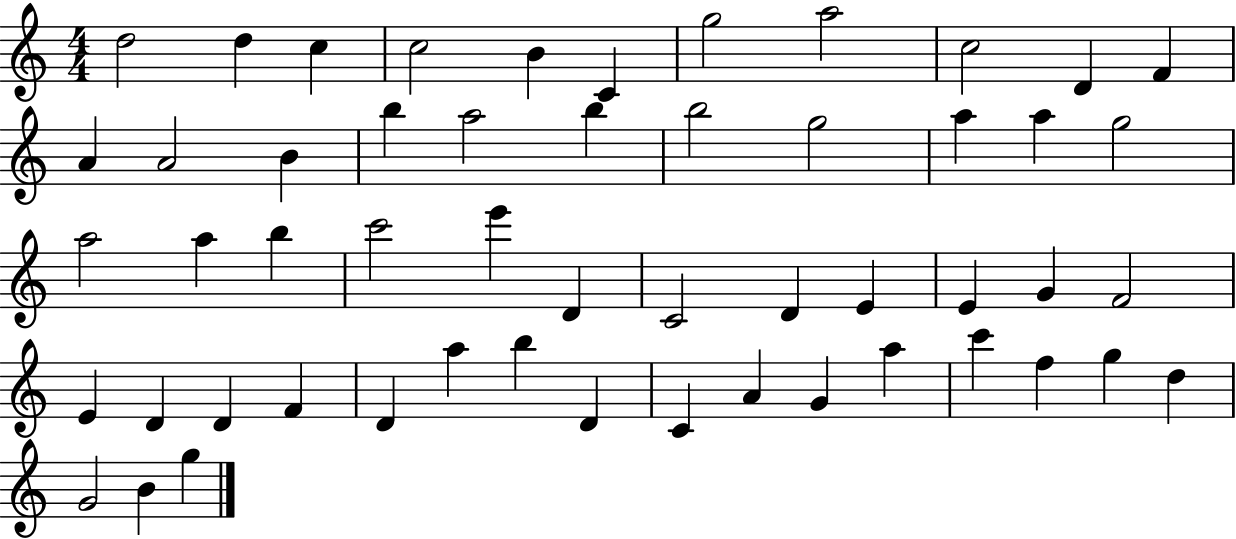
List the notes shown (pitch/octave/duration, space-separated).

D5/h D5/q C5/q C5/h B4/q C4/q G5/h A5/h C5/h D4/q F4/q A4/q A4/h B4/q B5/q A5/h B5/q B5/h G5/h A5/q A5/q G5/h A5/h A5/q B5/q C6/h E6/q D4/q C4/h D4/q E4/q E4/q G4/q F4/h E4/q D4/q D4/q F4/q D4/q A5/q B5/q D4/q C4/q A4/q G4/q A5/q C6/q F5/q G5/q D5/q G4/h B4/q G5/q